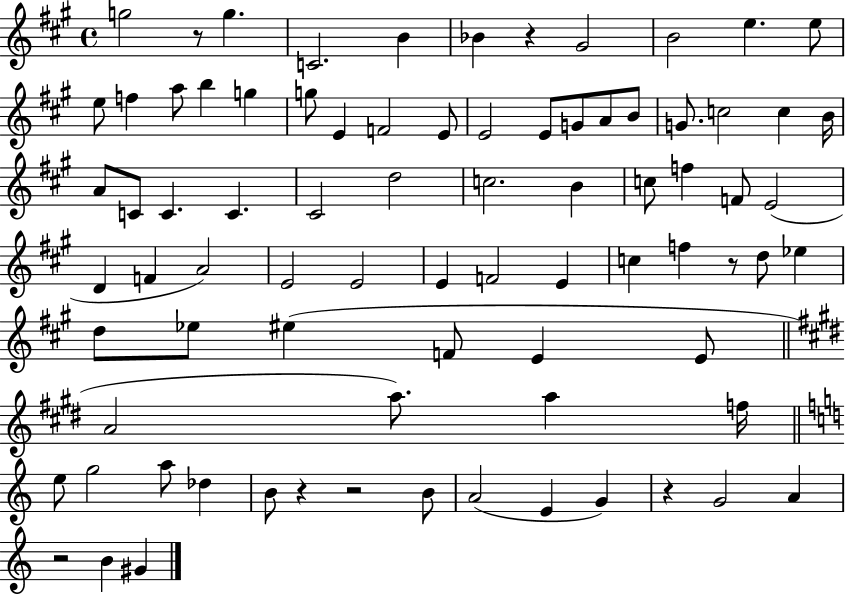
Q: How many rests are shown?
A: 7